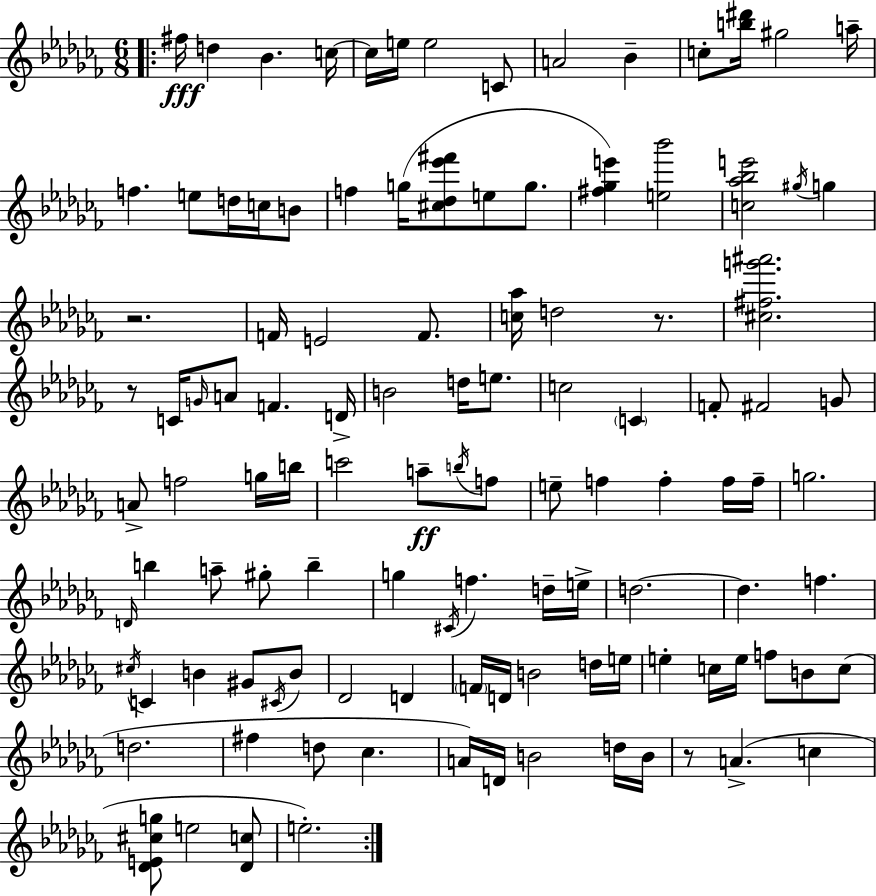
{
  \clef treble
  \numericTimeSignature
  \time 6/8
  \key aes \minor
  \repeat volta 2 { \bar ".|:" fis''16\fff d''4 bes'4. c''16~ | c''16 e''16 e''2 c'8 | a'2 bes'4-- | c''8-. <b'' dis'''>16 gis''2 a''16-- | \break f''4. e''8 d''16 c''16 b'8 | f''4 g''16( <cis'' des'' ees''' fis'''>8 e''8 g''8. | <fis'' ges'' e'''>4) <e'' bes'''>2 | <c'' aes'' bes'' e'''>2 \acciaccatura { gis''16 } g''4 | \break r2. | f'16 e'2 f'8. | <c'' aes''>16 d''2 r8. | <cis'' fis'' g''' ais'''>2. | \break r8 c'16 \grace { g'16 } a'8 f'4. d'16-> | b'2 d''16 e''8. | c''2 \parenthesize c'4 | f'8-. fis'2 g'8 | \break a'8-> f''2 g''16 b''16 | c'''2 a''8--\ff \acciaccatura { b''16 } f''8 | e''8-- f''4 f''4-. f''16 f''16-- | g''2. | \break \grace { d'16 } b''4 a''8-- gis''8-. b''4-- | g''4 \acciaccatura { cis'16 } f''4. d''16-- e''16-> | d''2.~ | d''4. f''4. | \break \acciaccatura { cis''16 } c'4 b'4 gis'8 \acciaccatura { cis'16 } b'8 | des'2 d'4 | \parenthesize f'16 d'16 b'2 d''16 e''16 | e''4-. c''16 e''16 f''8 b'8 c''8( | \break d''2. | fis''4 d''8 ces''4. | a'16) d'16 b'2 d''16 b'16 | r8 a'4.->( c''4 | \break <des' e' cis'' g''>8 e''2 <des' c''>8 | e''2.-.) | }
}